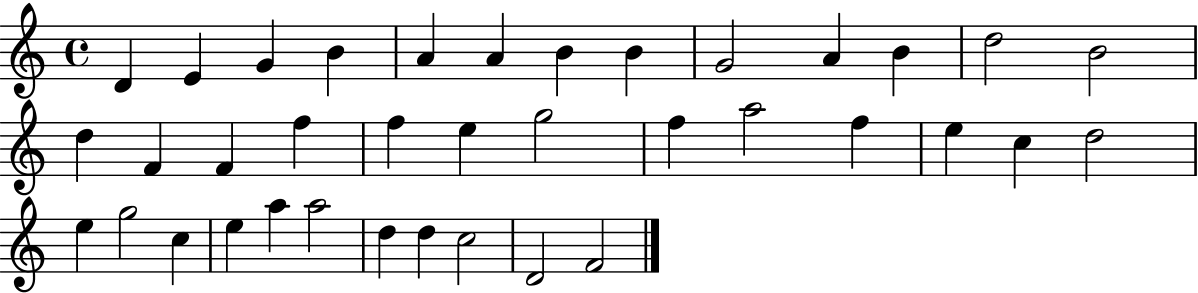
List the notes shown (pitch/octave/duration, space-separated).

D4/q E4/q G4/q B4/q A4/q A4/q B4/q B4/q G4/h A4/q B4/q D5/h B4/h D5/q F4/q F4/q F5/q F5/q E5/q G5/h F5/q A5/h F5/q E5/q C5/q D5/h E5/q G5/h C5/q E5/q A5/q A5/h D5/q D5/q C5/h D4/h F4/h